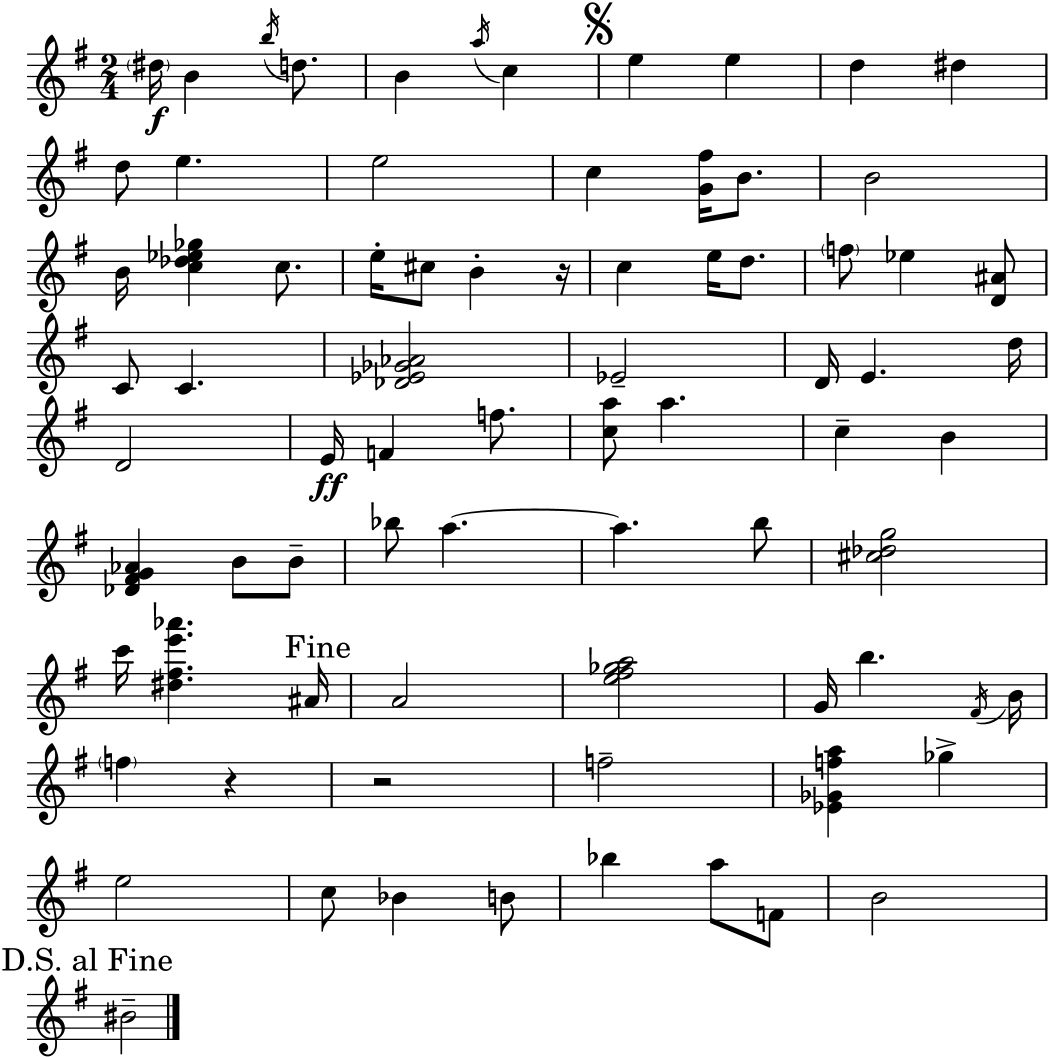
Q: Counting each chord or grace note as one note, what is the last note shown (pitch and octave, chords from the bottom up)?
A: B#4